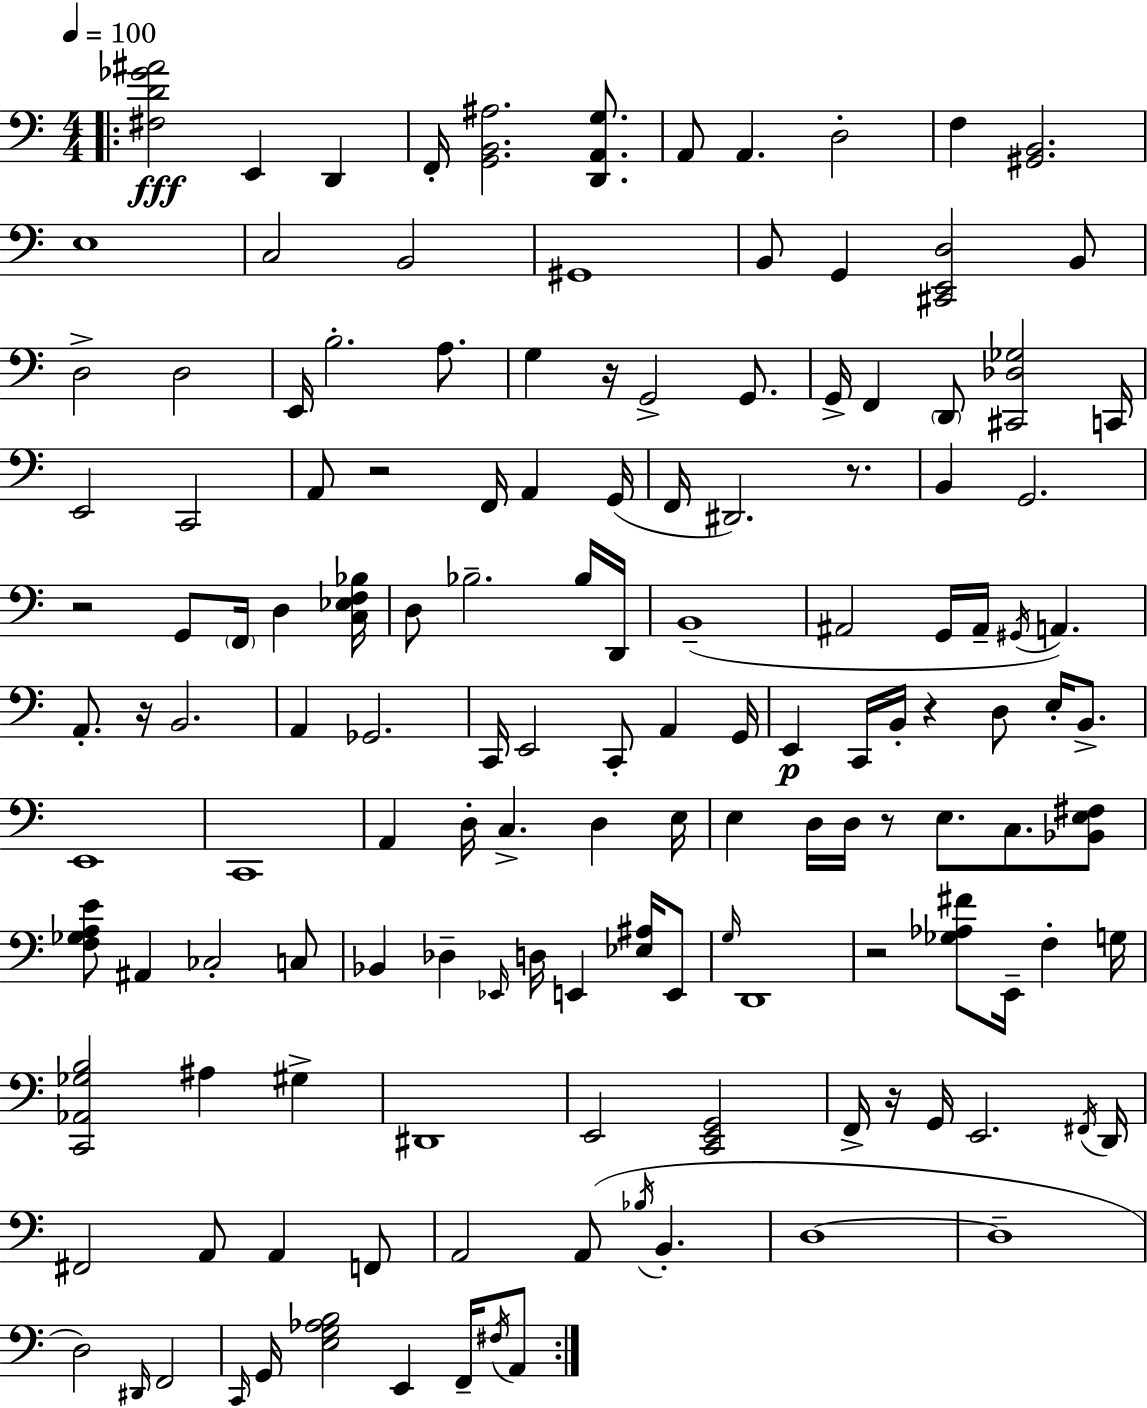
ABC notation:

X:1
T:
M:4/4
L:1/8
Q:1/4=100
K:C clef=bass
|: !fff![^F,D_G^A]4 E,,2 D,,2 | .F,,/2 [G,,B,,^A,]6 [D,,=A,,G,]3/2 | A,, A,,3 .D,4 | F,2 [^G,,B,,]6 |
E,8 | C,4 B,,4 | ^G,,8 | B,, G,,2 [^C,,E,,D,]4 B,, |
!accent!D,4 D,4 | E,,/2 .B,6 A,3/2 | G,2 z/2 !accent!G,,4 G,,3/2 | !accent!G,,/2 F,,2 D,, [^C,,_D,_G,]4 =C,,/2 |
E,,4 C,,4 | A,, z4 F,,/2 A,,2 (G,,/2 | F,,/2 ^D,,6) z3/2 | B,,2 G,,6 |
z4 G,, F,,/2 D,2 [C,_E,F,_B,]/2 | D, !tenuto!_B,6 _B,/2 D,,/2 | (!tenuto!B,,8 | ^A,,4 G,,/2 !tenuto!^A,,/2 {/^G,,/2} =A,,3) |
.A,,3/2 z/2 B,,6 | A,,2 _G,,6 | C,,/2 E,,4 .C,, A,,2 G,,/2 | !p!E,,2 C,,/2 .B,,/2 z2 D, .E,/2 !accent!B,,3/2 |
E,,8 | C,,8 | A,,2 .D,/2 !accent!C,3 D,2 E,/2 | E,2 D,/2 D,/2 z E,3/2 C,3/2 [_B,,E,^F,] |
[F,_G,A,E] ^A,,2 ._C,4 =C, | _B,,2 !tenuto!_D,2 {_E,,/2} =D,/2 =E,,2 [_E,^A,]/2 =E,, | {G,/2} D,,8 | z4 [_G,_A,^F] !tenuto!E,,/2 .=F,2 =G,/2 |
[C,,_A,,_G,B,]4 ^A,2 !accent!^G,2 | ^D,,8 | E,,4 [C,,E,,G,,]4 | !accent!F,,/2 z/2 G,,/2 E,,6 {/^F,,/2} D,,/2 |
^F,,4 A,, A,,2 =F,, | A,,4 (A,, {/_B,/2} .=B,,3 | D,8- | !tenuto!D,8 |
D,4) {^D,,/2} F,,4 | {C,,/2} G,,/2 [E,G,_A,B,]4 E,,2 !tenuto!F,,/2 {/^F,/2} =A,, :|